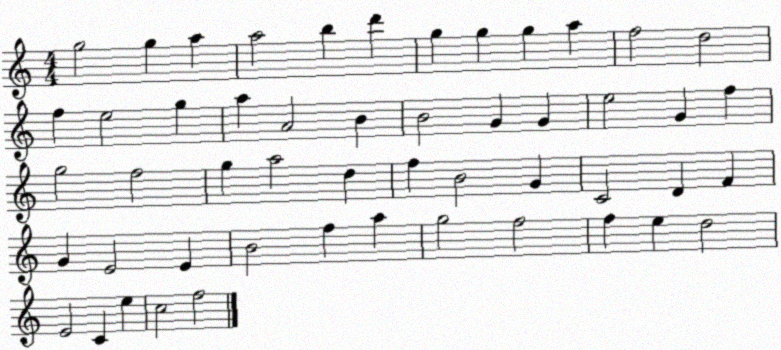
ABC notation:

X:1
T:
M:4/4
L:1/8
K:C
g4 g2 a2 | a4 b2 d'2 | g2 g2 g2 a2 | f4 d4 |
f2 e4 g2 | a2 A4 B2 | B4 G2 G2 | e4 G2 f2 |
g4 f4 | g2 a4 d2 | f2 B4 G2 | C4 D2 F2 |
G2 E4 E2 | B4 f2 a2 | g4 f4 | f2 e2 d4 |
E4 C2 e2 | c4 f4 |]